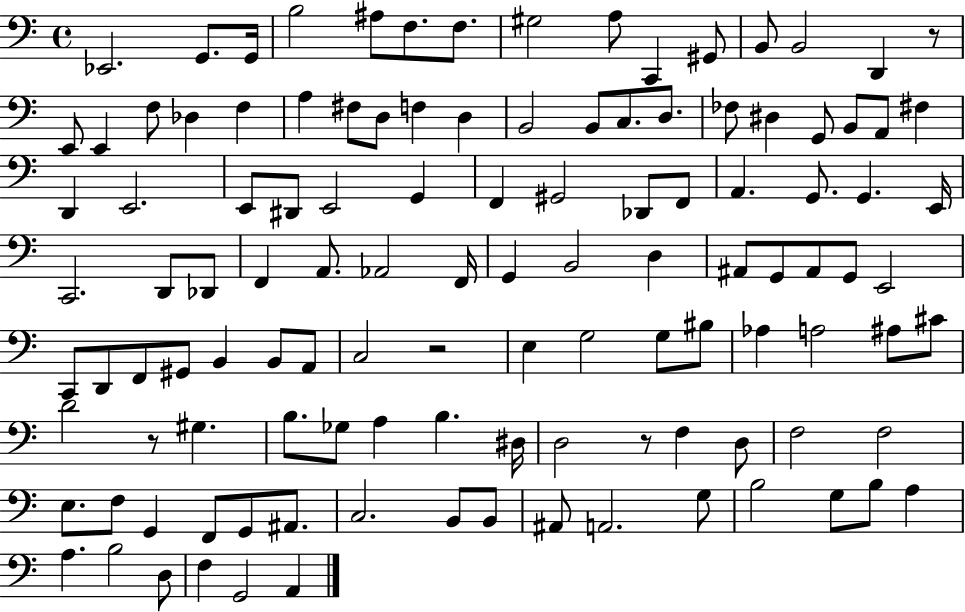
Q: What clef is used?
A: bass